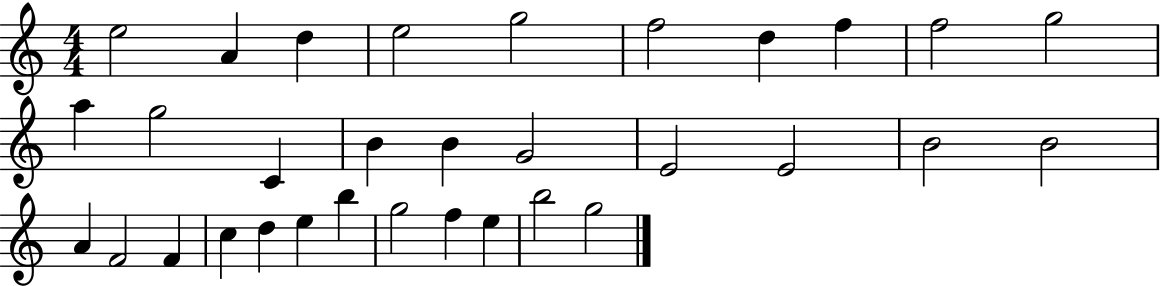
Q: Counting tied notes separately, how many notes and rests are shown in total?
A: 32